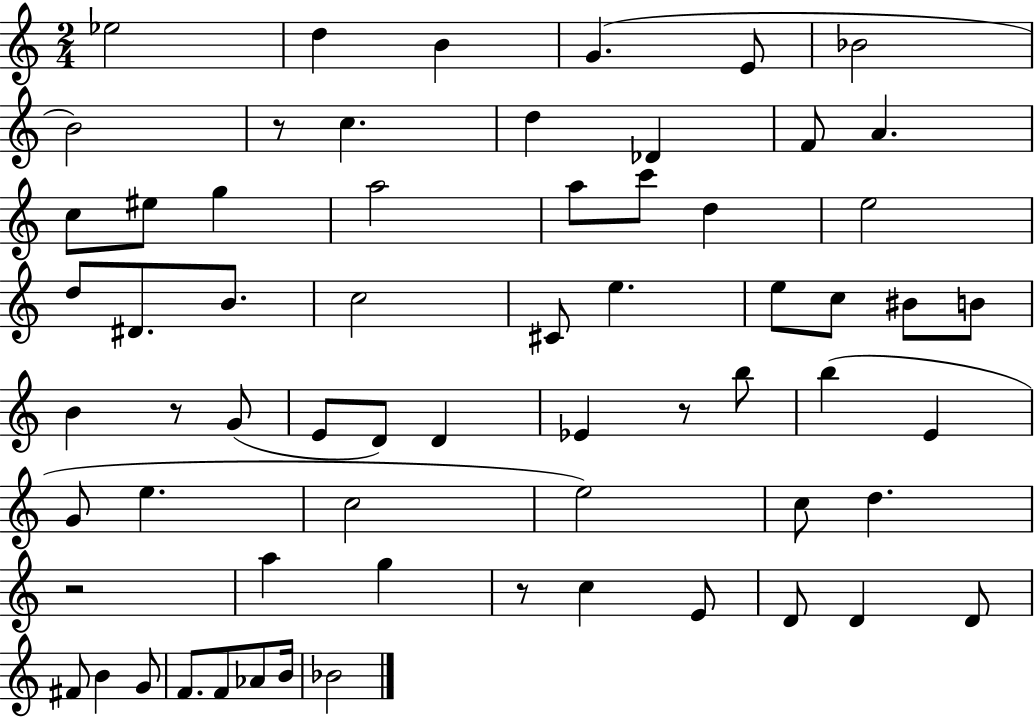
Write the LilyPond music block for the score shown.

{
  \clef treble
  \numericTimeSignature
  \time 2/4
  \key c \major
  ees''2 | d''4 b'4 | g'4.( e'8 | bes'2 | \break b'2) | r8 c''4. | d''4 des'4 | f'8 a'4. | \break c''8 eis''8 g''4 | a''2 | a''8 c'''8 d''4 | e''2 | \break d''8 dis'8. b'8. | c''2 | cis'8 e''4. | e''8 c''8 bis'8 b'8 | \break b'4 r8 g'8( | e'8 d'8) d'4 | ees'4 r8 b''8 | b''4( e'4 | \break g'8 e''4. | c''2 | e''2) | c''8 d''4. | \break r2 | a''4 g''4 | r8 c''4 e'8 | d'8 d'4 d'8 | \break fis'8 b'4 g'8 | f'8. f'8 aes'8 b'16 | bes'2 | \bar "|."
}